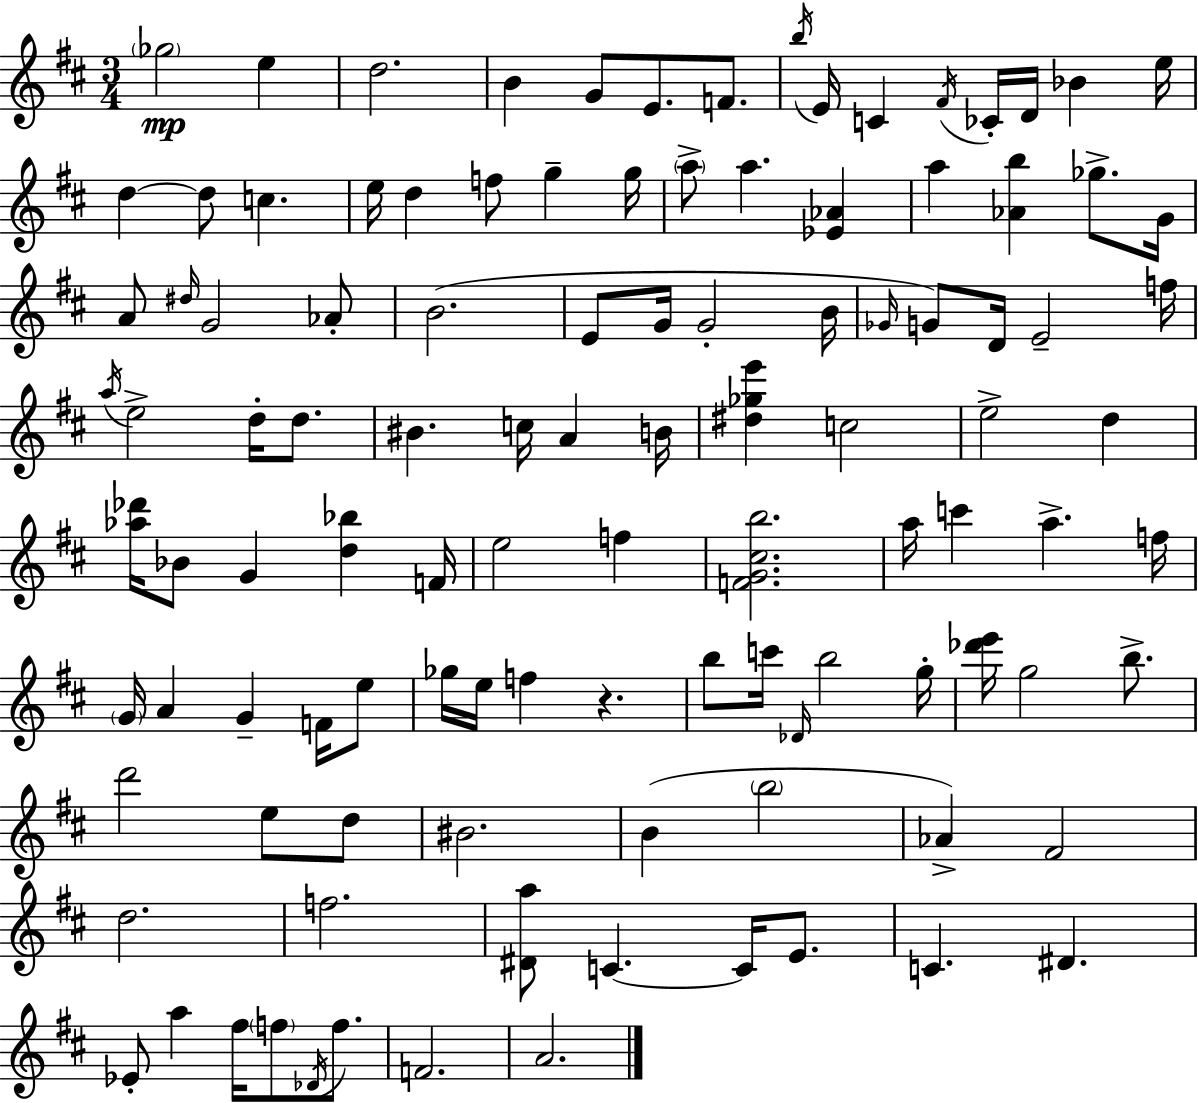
X:1
T:
M:3/4
L:1/8
K:D
!mp!_g4 e2 | d6 | B2 G E3/2 =F3/2 | {/b/2} E/2 =C2 {/F/2} ._C/2 D/2 _B2 e/2 |
d2- d =c3 | e/2 d2 =f !tenuto!g2 g/2 | !accent!a a3 [_E_A]2 | a2 [_Ab]2 !accent!_g3/2 =G/2 |
A {^d/2} G4 ._A | (B6 | E G/2 .G4 B/2 | {_G/2} =G) D/2 !tenuto!E4 =f/2 |
{/a/2} !accent!e4 .d/2 d3/2 | ^B3 =c/2 A2 =B/2 | [^d_ge']2 =c4 | !accent!e4 d2 |
[_a_d']/2 _B G2 [=d_b]2 =F/2 | e4 =f2 | [=FGcb]6 | a/2 =c'2 !accent!a3 =f/2 |
G/2 A2 !tenuto!G2 =F/2 e | _g/2 e/2 =f2 z3 | b =c'/2 {_D/2} b4 .g/2 | [_d'e']/2 g4 !accent!b3/2 |
d'4 e d | ^B6 | (B2 b4 | !accent!_A2) F4 |
d6 | =f6 | [^Da] =C3- =C/2 E3/2 | =C3 ^D3 |
._E a2 f/2 =f {/_D/2} =f3/2 | =F6 | A6 |]